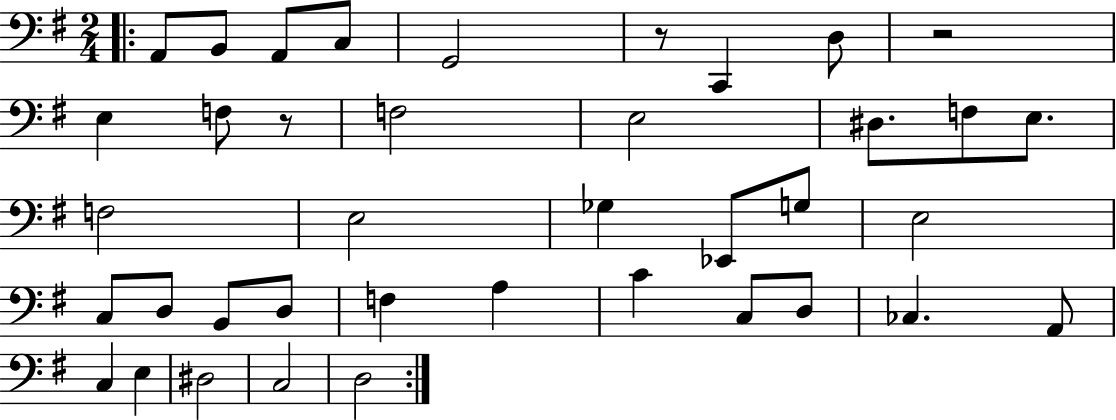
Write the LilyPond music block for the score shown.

{
  \clef bass
  \numericTimeSignature
  \time 2/4
  \key g \major
  \repeat volta 2 { \bar ".|:" a,8 b,8 a,8 c8 | g,2 | r8 c,4 d8 | r2 | \break e4 f8 r8 | f2 | e2 | dis8. f8 e8. | \break f2 | e2 | ges4 ees,8 g8 | e2 | \break c8 d8 b,8 d8 | f4 a4 | c'4 c8 d8 | ces4. a,8 | \break c4 e4 | dis2 | c2 | d2 | \break }
}